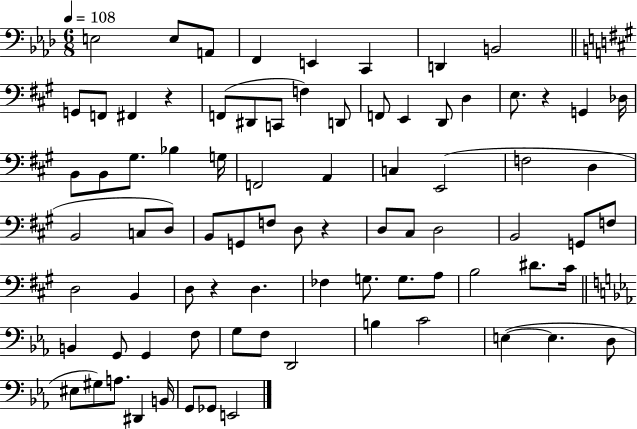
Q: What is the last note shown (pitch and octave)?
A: E2